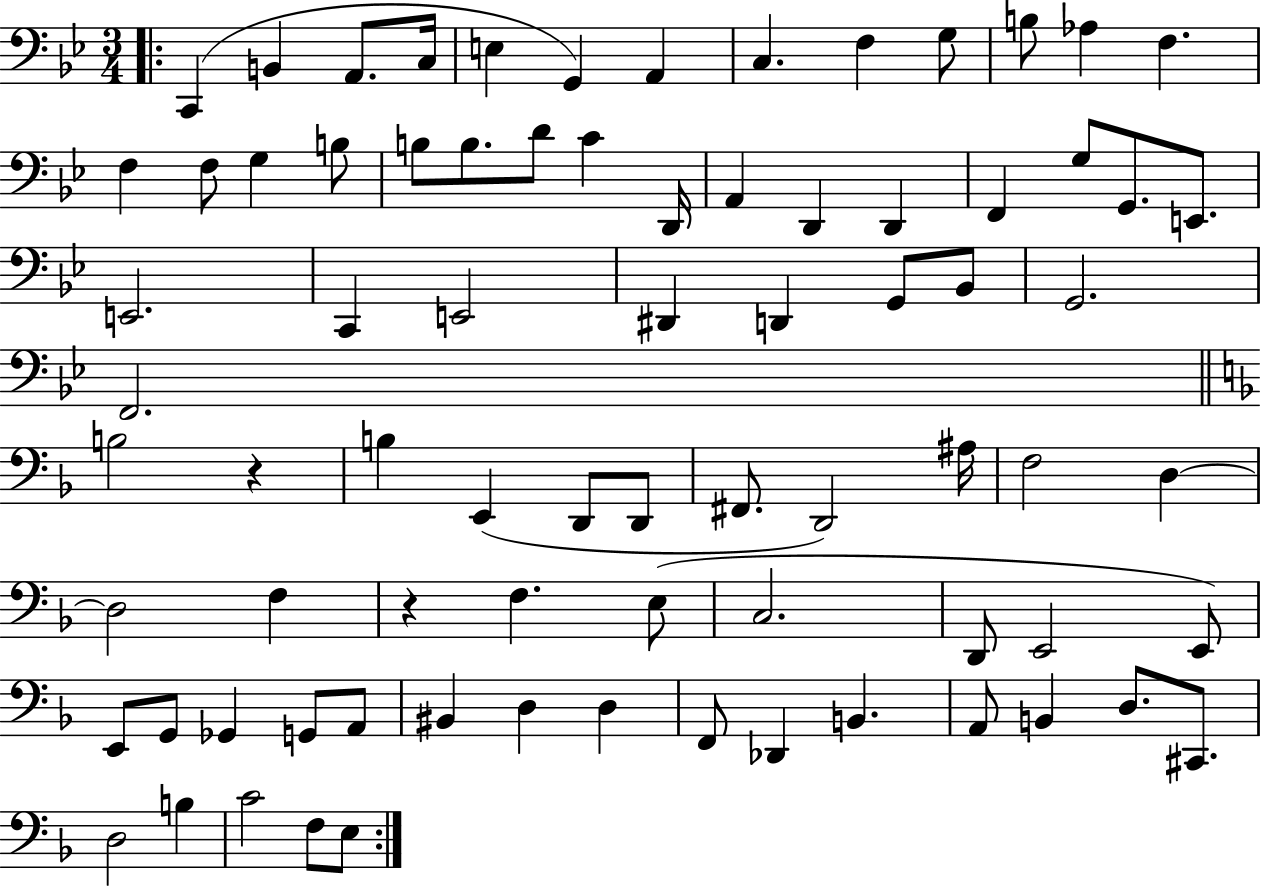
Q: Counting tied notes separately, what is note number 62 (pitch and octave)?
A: B#2